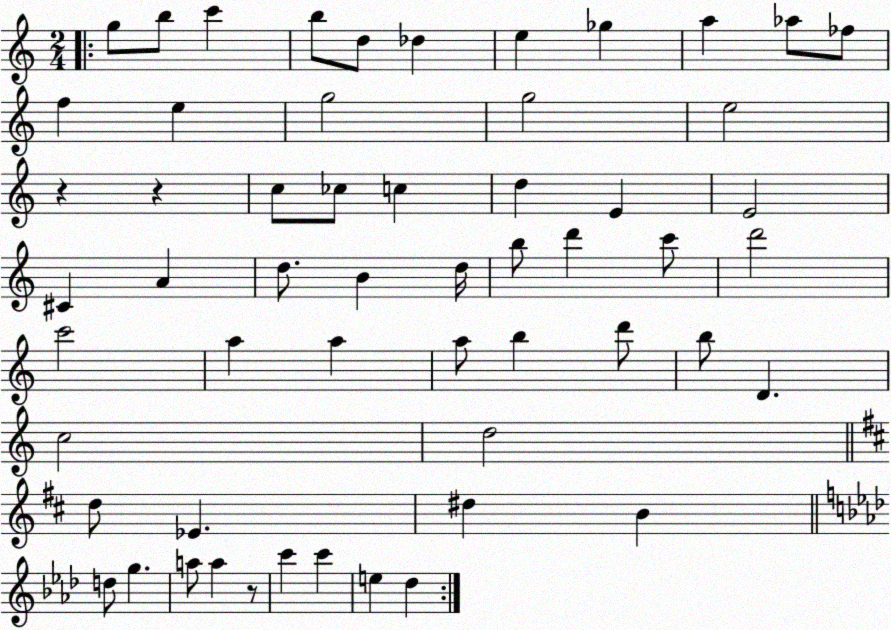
X:1
T:
M:2/4
L:1/8
K:C
|: g b c'2 | b d _d2 | e2 _g2 | a2 _a _f |
f2 e2 | g4 | g4 | e4 |
z2 z2 | c _c =c2 | d2 E2 | E4 |
^C2 A2 | d3/2 B2 d/2 | b d'2 c' | d'4 |
c'4 | a2 a2 | a b2 d' | b D3 |
c4 | d4 ||
K:D
d _E3 | ^d2 B2 ||
K:Ab
=d g3 | =a =a2 z | c'2 c'2 | =e2 d2 :|